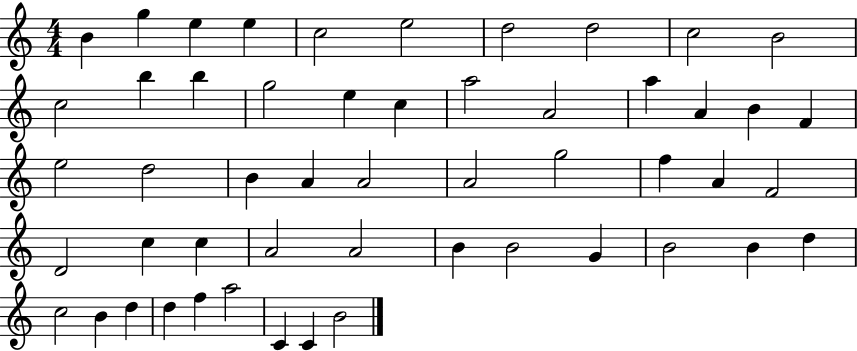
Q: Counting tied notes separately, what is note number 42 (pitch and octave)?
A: B4